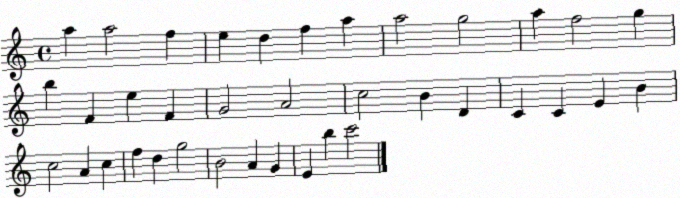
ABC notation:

X:1
T:
M:C
L:1/8
K:C
a2 a4 f2 | e2 d2 f2 a2 | a4 g4 | a2 f4 g2 |
b2 F2 e2 F2 | G4 A4 | c4 B2 D2 | C2 C2 E2 B2 |
c4 A2 c2 | f2 d2 g4 | B4 A2 G2 | E2 b2 c'4 |]